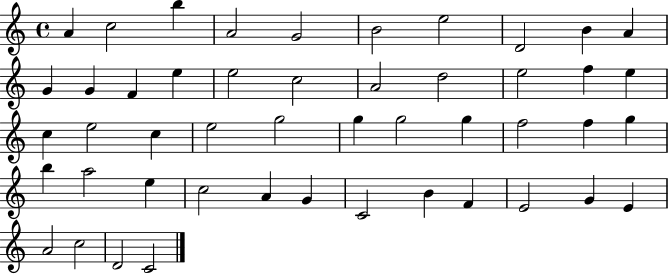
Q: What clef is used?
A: treble